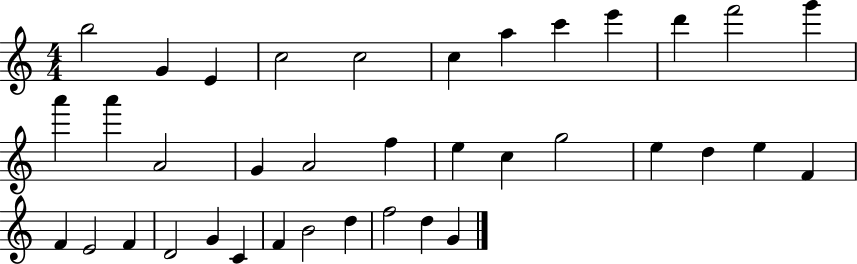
X:1
T:
M:4/4
L:1/8
K:C
b4 G2 E2 | c4 c4 | c2 a2 c'2 e'2 | d'2 f'4 g'2 |
a'2 a'2 A4 | G2 A4 f2 | e2 c2 g4 | e2 d2 e2 F2 |
F2 E4 F2 | D4 G2 C2 | F2 B4 d2 | f4 d2 G2 |]